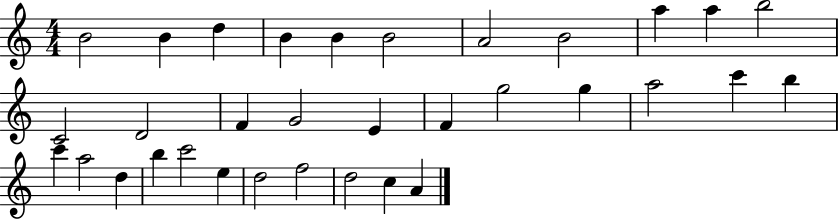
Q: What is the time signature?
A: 4/4